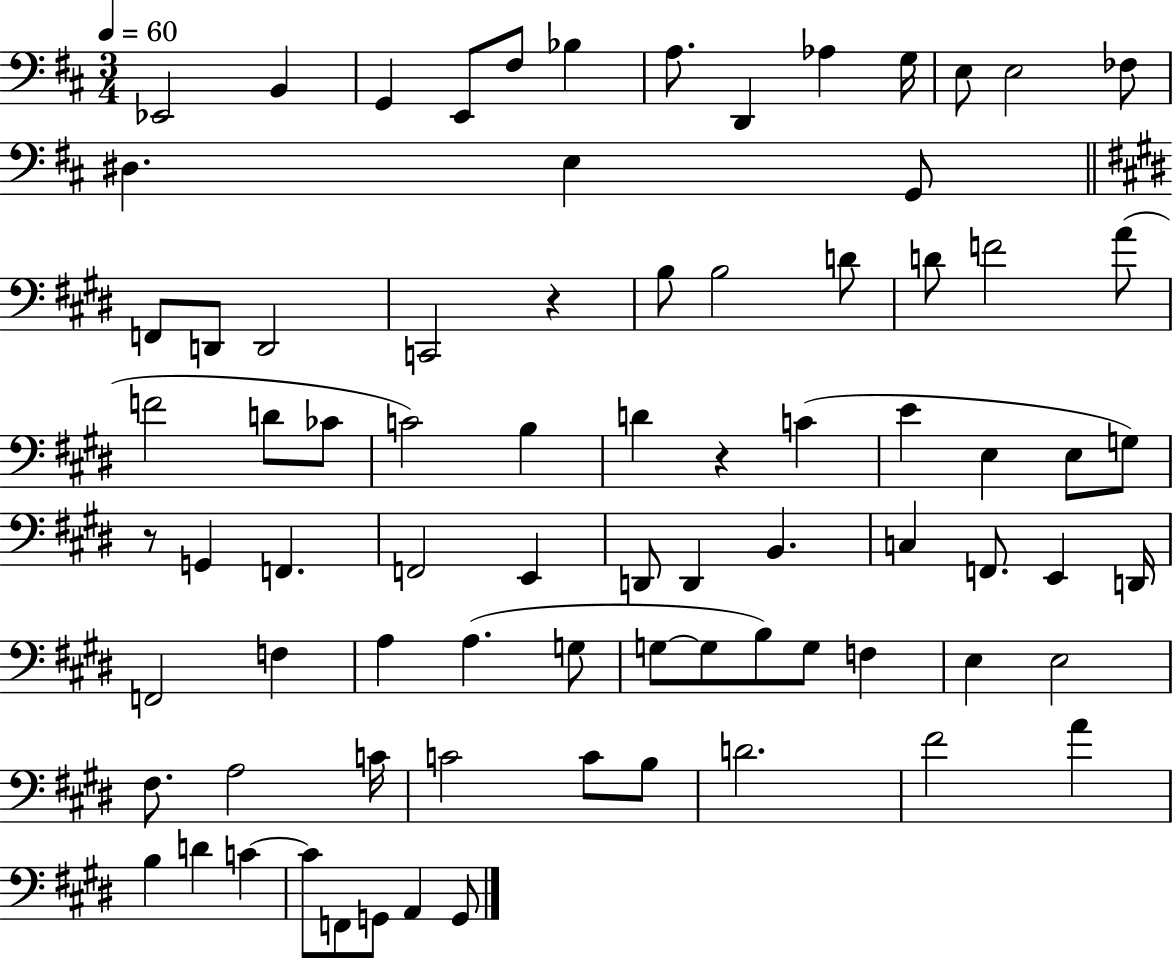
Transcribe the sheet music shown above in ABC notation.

X:1
T:
M:3/4
L:1/8
Q:1/4=60
K:D clef=bass
_E,,4 B,,2 | G,,2 E,, F, _B,2 | A,3/2 D,,2 _A,2 G,/2 | E, E,4 _F, |
^D,3 E,2 G,, ||
K:E clef=bass
=F,, =D,, =D,,4 | =C,,4 z2 | B, B,4 =D | =D =F4 (A |
=F4 =D _C | =C4) B,2 | =D2 z2 (=C2 | E2 E,2 E, =G,) |
z =G,,2 =F,,3 | =F,,4 E,,2 | =D,, =D,,2 B,,3 | =C,2 =F,,3/2 E,,2 =D,,/2 |
=F,,4 =F,2 | A,2 (A,3 =G, | =G,- =G, B,) =G, =F,2 | E,2 E,4 |
F,3/2 A,4 =C/2 | =C4 =C B, | =D6 | F4 A2 |
B,2 =D2 =C2- | =C =F,, =G,, A,,2 =G,, |]